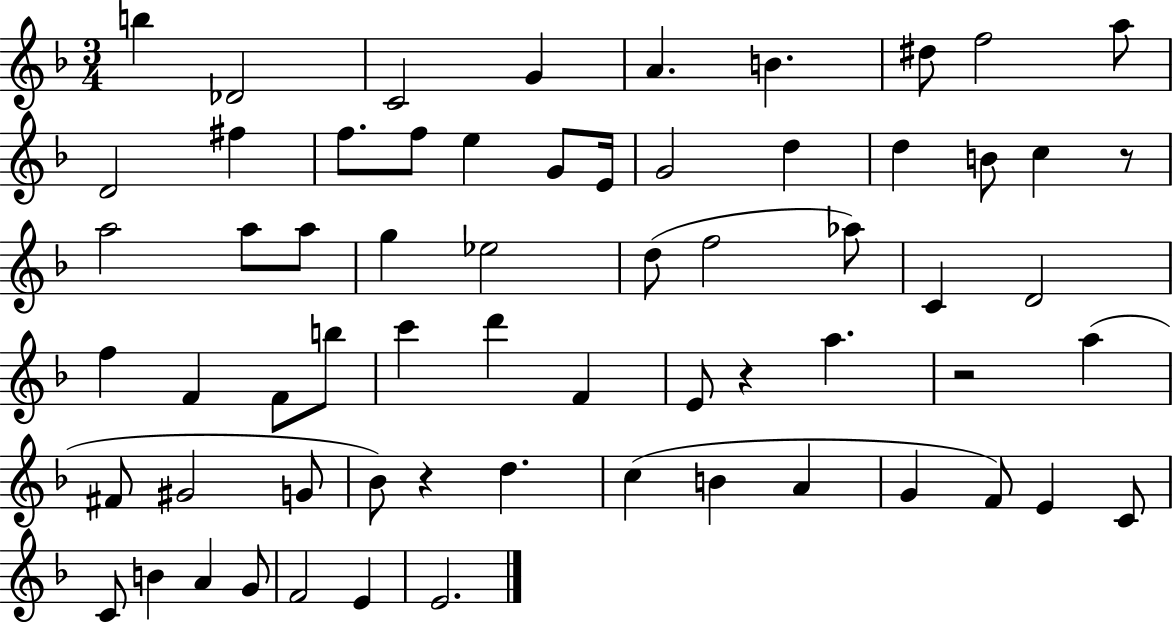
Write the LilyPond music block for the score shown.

{
  \clef treble
  \numericTimeSignature
  \time 3/4
  \key f \major
  b''4 des'2 | c'2 g'4 | a'4. b'4. | dis''8 f''2 a''8 | \break d'2 fis''4 | f''8. f''8 e''4 g'8 e'16 | g'2 d''4 | d''4 b'8 c''4 r8 | \break a''2 a''8 a''8 | g''4 ees''2 | d''8( f''2 aes''8) | c'4 d'2 | \break f''4 f'4 f'8 b''8 | c'''4 d'''4 f'4 | e'8 r4 a''4. | r2 a''4( | \break fis'8 gis'2 g'8 | bes'8) r4 d''4. | c''4( b'4 a'4 | g'4 f'8) e'4 c'8 | \break c'8 b'4 a'4 g'8 | f'2 e'4 | e'2. | \bar "|."
}